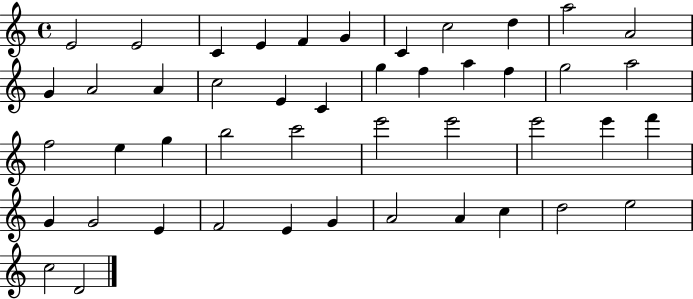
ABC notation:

X:1
T:
M:C
L:1/8
K:C
E4 E4 | C2 E2 F2 G2 | C2 c4 d2 | a4 A4 |
G2 A4 A2 | c4 E2 C2 | g2 f2 a2 f2 | g4 a4 |
f4 e2 g2 | b4 c'4 | e'4 e'4 | e'4 e'2 f'2 |
G2 G4 E2 | F4 E2 G2 | A4 A2 c2 | d4 e4 |
c4 D4 |]